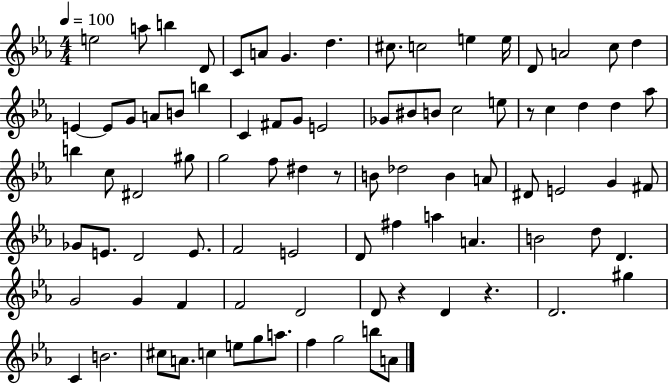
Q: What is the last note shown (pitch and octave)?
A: A4